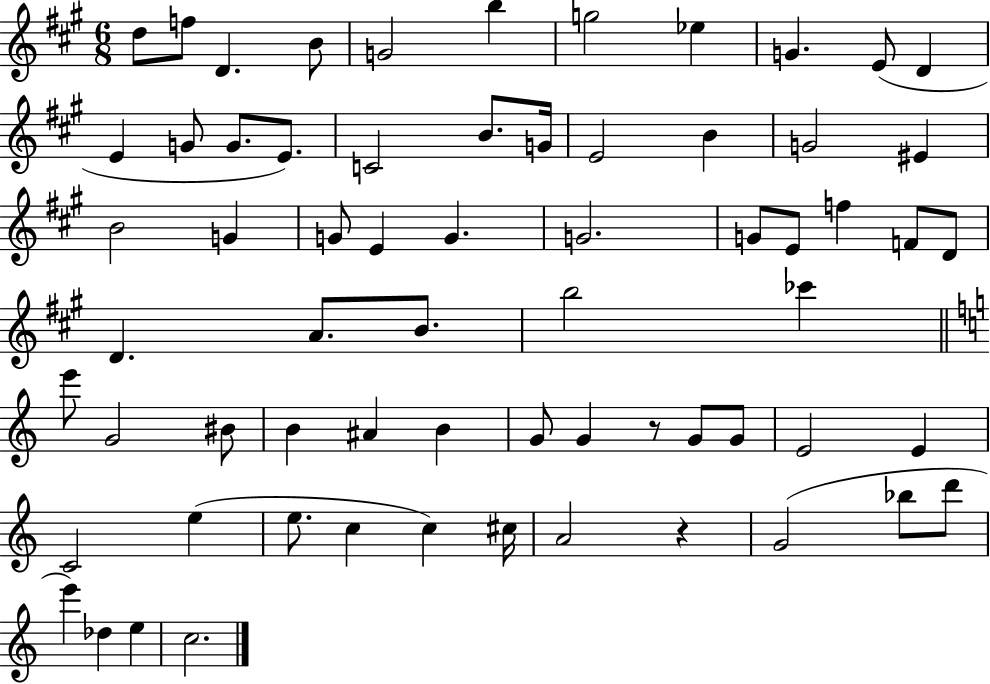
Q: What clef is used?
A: treble